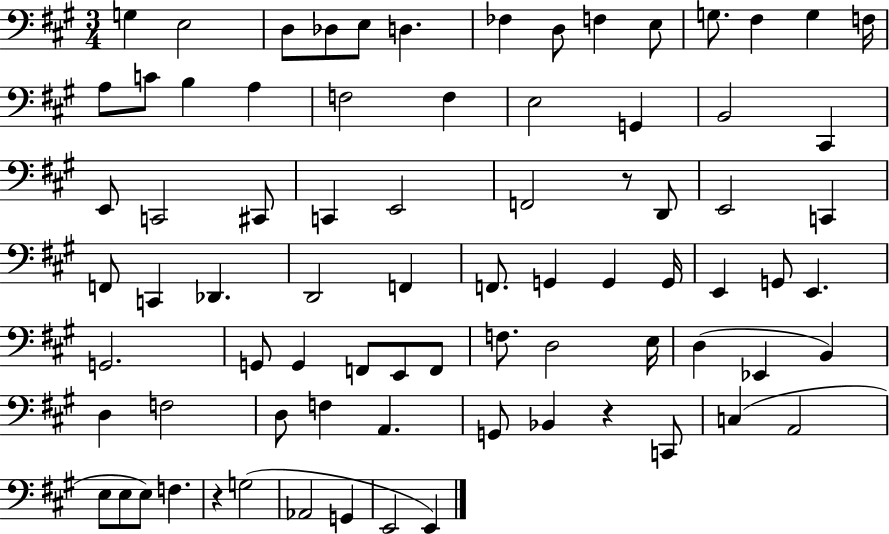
X:1
T:
M:3/4
L:1/8
K:A clef=bass
=G,2 E,4 | D, _D, E, =D,3 | _F,2 D, =F,2 E, | =G,3/2 F,2 =G,2 =F,/2 |
A, =C B,2 A,2 | =F,4 =F,2 | E,4 =G,,2 | B,,4 C,,2 |
E,, =C,,4 ^C,, | =C,,2 E,,4 | =F,,4 z D,, | E,,4 =C,,2 |
=F,, =C,,2 _D,,3 | D,,4 =F,,2 | =F,,3/2 =G,,2 =G,,2 =G,,/2 | E,,2 =G,, E,,3 |
=G,,6 | =G,, =G,,2 =F,, E,, =F,, | =F,3/2 D,4 E,/2 | (D,2 _E,,2 B,,2) |
D,2 =F,4 | D, =F,2 A,,3 | =G,, _B,,2 z2 =C,, | (=C,2 A,,4 |
E, E, E,) =F,3 | z2 (=G,4 | _A,,4 =G,,2 | E,,4 E,,2) |]